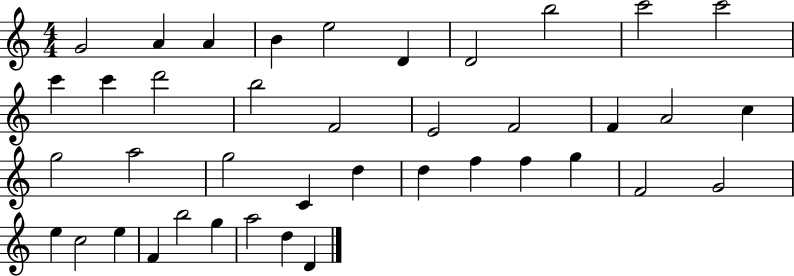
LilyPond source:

{
  \clef treble
  \numericTimeSignature
  \time 4/4
  \key c \major
  g'2 a'4 a'4 | b'4 e''2 d'4 | d'2 b''2 | c'''2 c'''2 | \break c'''4 c'''4 d'''2 | b''2 f'2 | e'2 f'2 | f'4 a'2 c''4 | \break g''2 a''2 | g''2 c'4 d''4 | d''4 f''4 f''4 g''4 | f'2 g'2 | \break e''4 c''2 e''4 | f'4 b''2 g''4 | a''2 d''4 d'4 | \bar "|."
}